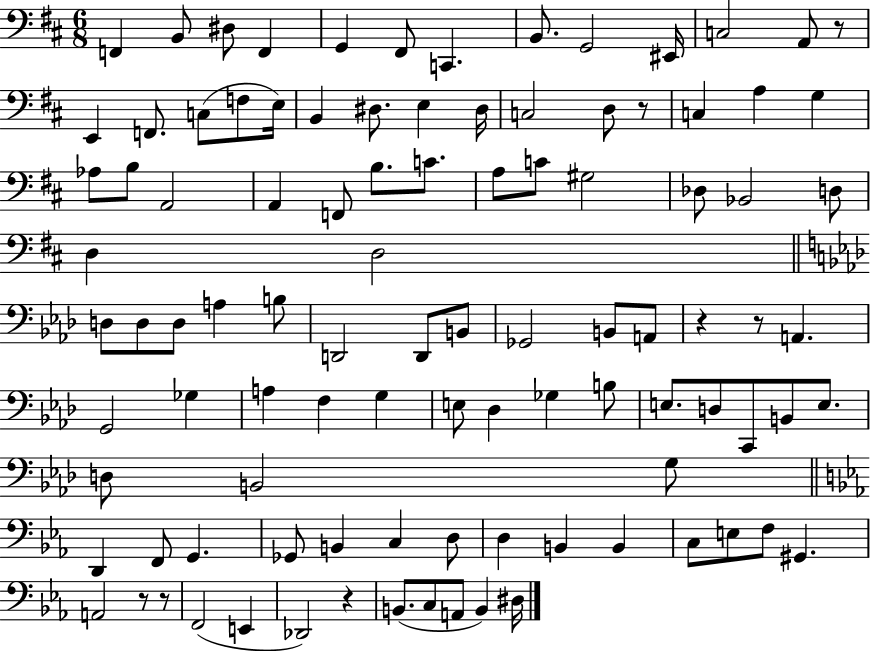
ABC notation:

X:1
T:
M:6/8
L:1/8
K:D clef=bass
=F,,2 B,, ^D, =F,,2 | G,,2 F,, =C,,3 | B,,3/2 G,,4 ^E,,/2 | =C,4 A,, z |
E,,2 =F,,3/2 (=C, =F, E,/2) | B,,2 ^D,3/2 E,2 ^D,/2 | =C,4 D, z | =C,2 A,2 G,2 |
_A, B, =A,,4 | A,,2 =F,, B,3/2 =C3/2 | A, =C ^G,4 | _D, _B,,4 =D, |
D,2 D,4 ||
K:Ab clef=bass
=D, =D, =D, =A,2 =B, | =D,,4 =D,, =B,, | _G,,4 =B,, =A,, | z2 z =A,,3 |
G,,4 _G,2 | =A,2 F,2 G,2 | =E, D,2 _G,2 =B, | =E,3/2 =D, C,, =B,, =E,3/2 |
=D, =B,,4 G, ||
K:Cm clef=bass
D,,2 F,, G,,3 | _G,, =B,,2 C,2 D, | D,2 =B,,2 =B,,2 | C, =E, F, ^G,,3 |
=A,,4 z z | (F,,4 =E,,2 | _D,,4) z2 | (=B,,3/2 C, =A,, =B,,2) ^D,/2 |]